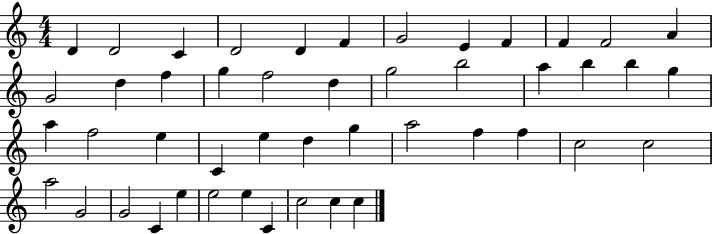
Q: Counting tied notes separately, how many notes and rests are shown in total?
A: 47